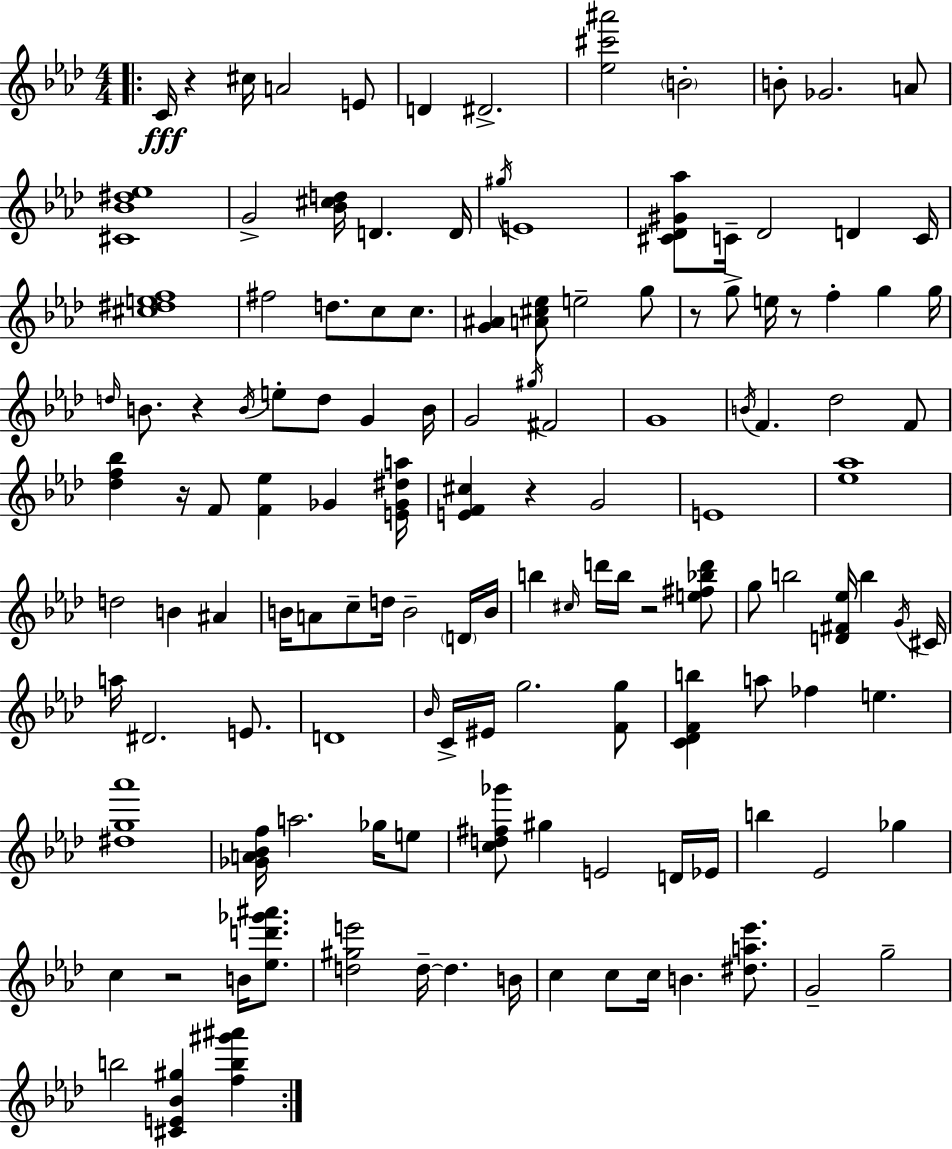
C4/s R/q C#5/s A4/h E4/e D4/q D#4/h. [Eb5,C#6,A#6]/h B4/h B4/e Gb4/h. A4/e [C#4,Bb4,D#5,Eb5]/w G4/h [Bb4,C#5,D5]/s D4/q. D4/s {G#5/s} E4/w [C#4,Db4,G#4,Ab5]/e C4/s Db4/h D4/q C4/s [C#5,D#5,E5,F5]/w F#5/h D5/e. C5/e C5/e. [G4,A#4]/q [A4,C#5,Eb5]/e E5/h G5/e R/e G5/e E5/s R/e F5/q G5/q G5/s {D5/s} B4/e. R/q {B4/s} E5/e D5/e G4/q B4/s G4/h {G#5/s} F#4/h G4/w {B4/s} F4/q. Db5/h F4/e [Db5,F5,Bb5]/q R/s F4/e [F4,Eb5]/q Gb4/q [E4,Gb4,D#5,A5]/s [E4,F4,C#5]/q R/q G4/h E4/w [Eb5,Ab5]/w D5/h B4/q A#4/q B4/s A4/e C5/e D5/s B4/h D4/s B4/s B5/q {C#5/s} D6/s B5/s R/h [E5,F#5,Bb5,D6]/e G5/e B5/h [D4,F#4,Eb5]/s B5/q {G4/s} C#4/s A5/s D#4/h. E4/e. D4/w {Bb4/s} C4/s E#4/s G5/h. [F4,G5]/e [C4,Db4,F4,B5]/q A5/e Fb5/q E5/q. [D#5,G5,Ab6]/w [Gb4,A4,Bb4,F5]/s A5/h. Gb5/s E5/e [C5,D5,F#5,Gb6]/e G#5/q E4/h D4/s Eb4/s B5/q Eb4/h Gb5/q C5/q R/h B4/s [Eb5,D6,Gb6,A#6]/e. [D5,G#5,E6]/h D5/s D5/q. B4/s C5/q C5/e C5/s B4/q. [D#5,A5,Eb6]/e. G4/h G5/h B5/h [C#4,E4,Bb4,G#5]/q [F5,B5,G#6,A#6]/q